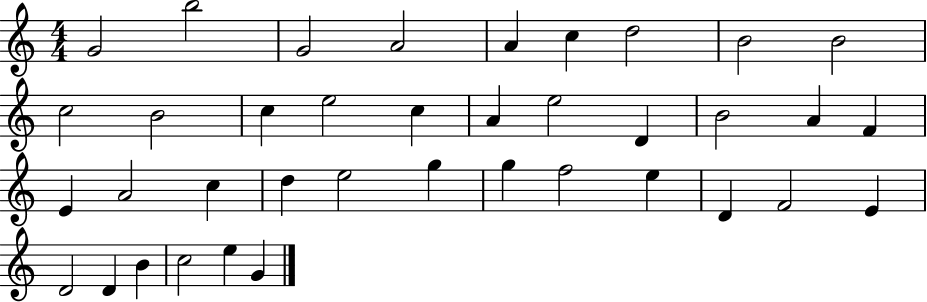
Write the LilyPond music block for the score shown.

{
  \clef treble
  \numericTimeSignature
  \time 4/4
  \key c \major
  g'2 b''2 | g'2 a'2 | a'4 c''4 d''2 | b'2 b'2 | \break c''2 b'2 | c''4 e''2 c''4 | a'4 e''2 d'4 | b'2 a'4 f'4 | \break e'4 a'2 c''4 | d''4 e''2 g''4 | g''4 f''2 e''4 | d'4 f'2 e'4 | \break d'2 d'4 b'4 | c''2 e''4 g'4 | \bar "|."
}